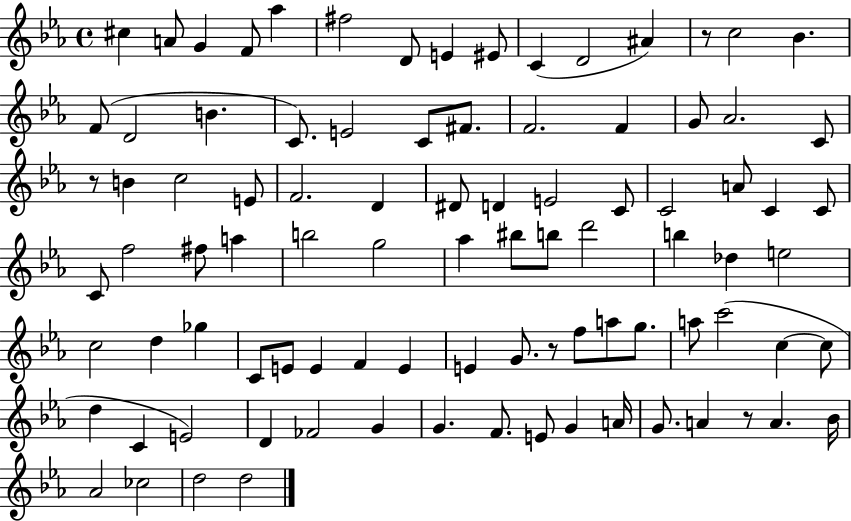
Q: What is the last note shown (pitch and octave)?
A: D5